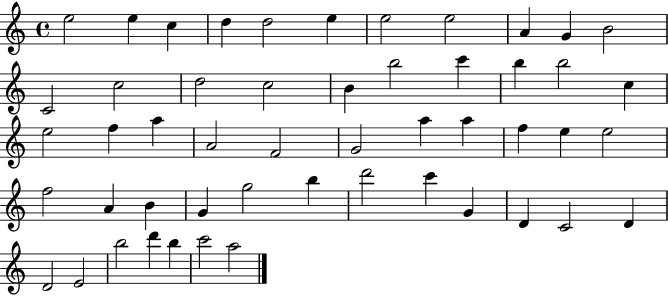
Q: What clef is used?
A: treble